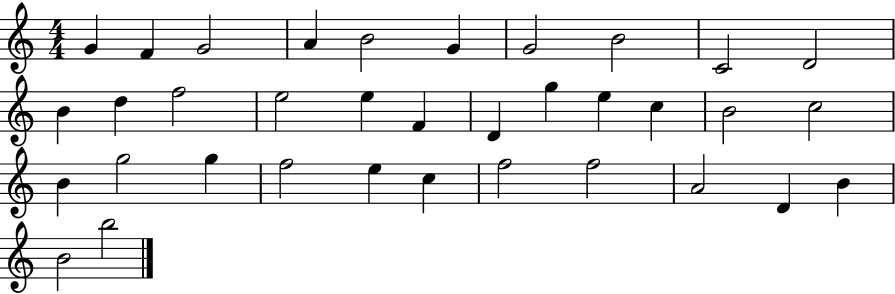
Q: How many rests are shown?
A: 0